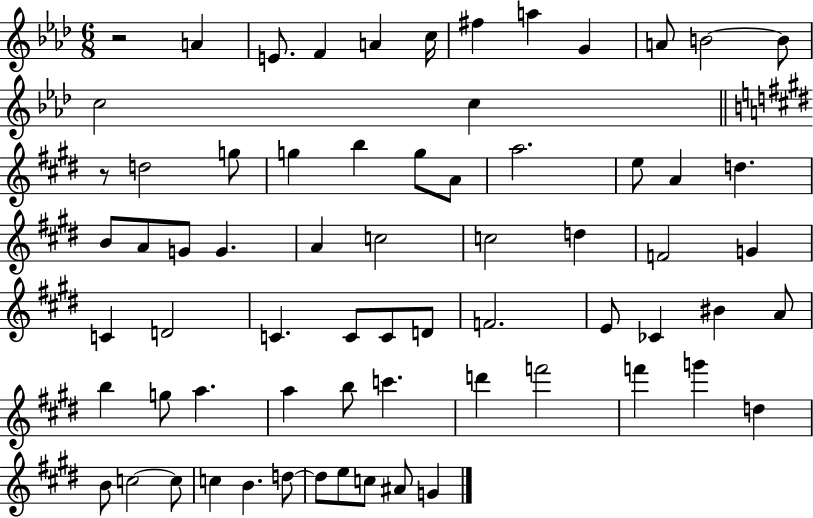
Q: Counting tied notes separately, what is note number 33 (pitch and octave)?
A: G4